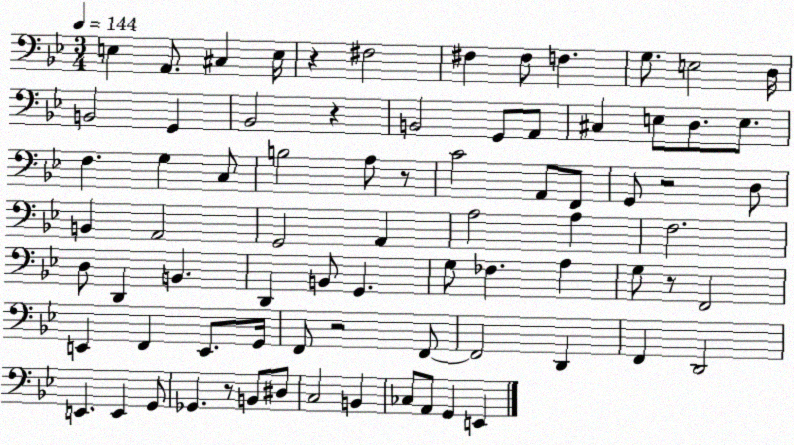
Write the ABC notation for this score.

X:1
T:
M:3/4
L:1/8
Q:1/4=144
K:Bb clef=bass
=E,2 A,,3/2 ^C,2 =E,/2 | z2 ^F,4 | ^F,2 ^F, =F,3 | G,3/2 =E,4 D,/2 |
=B,,4 G,,2 | B,,4 z2 | =B,,4 G,, A,, | ^C,2 =E, D,3/2 =E,3/2 |
F,3 G,2 C, | =B,4 A, z | C4 A,, F,, | G,, z4 D, |
=B,,2 A,,4 | G,,4 A,,2 | A,4 A,2 | F,6 |
D, D,,2 =B,,3 | D,,2 =B,, G,,3 | G, _F,3 A,2 | G, z F,,4 |
=E,,2 F,,2 =E,,3/2 G,,/2 | F,, z4 F,,- | F,,4 D,,2 | F,,2 D,,4 |
=E,,3 =E,,2 G,, | _G,,3 z =B,, ^D, | C,4 =B,,2 | _C, A,, G,,2 =E,,2 |]